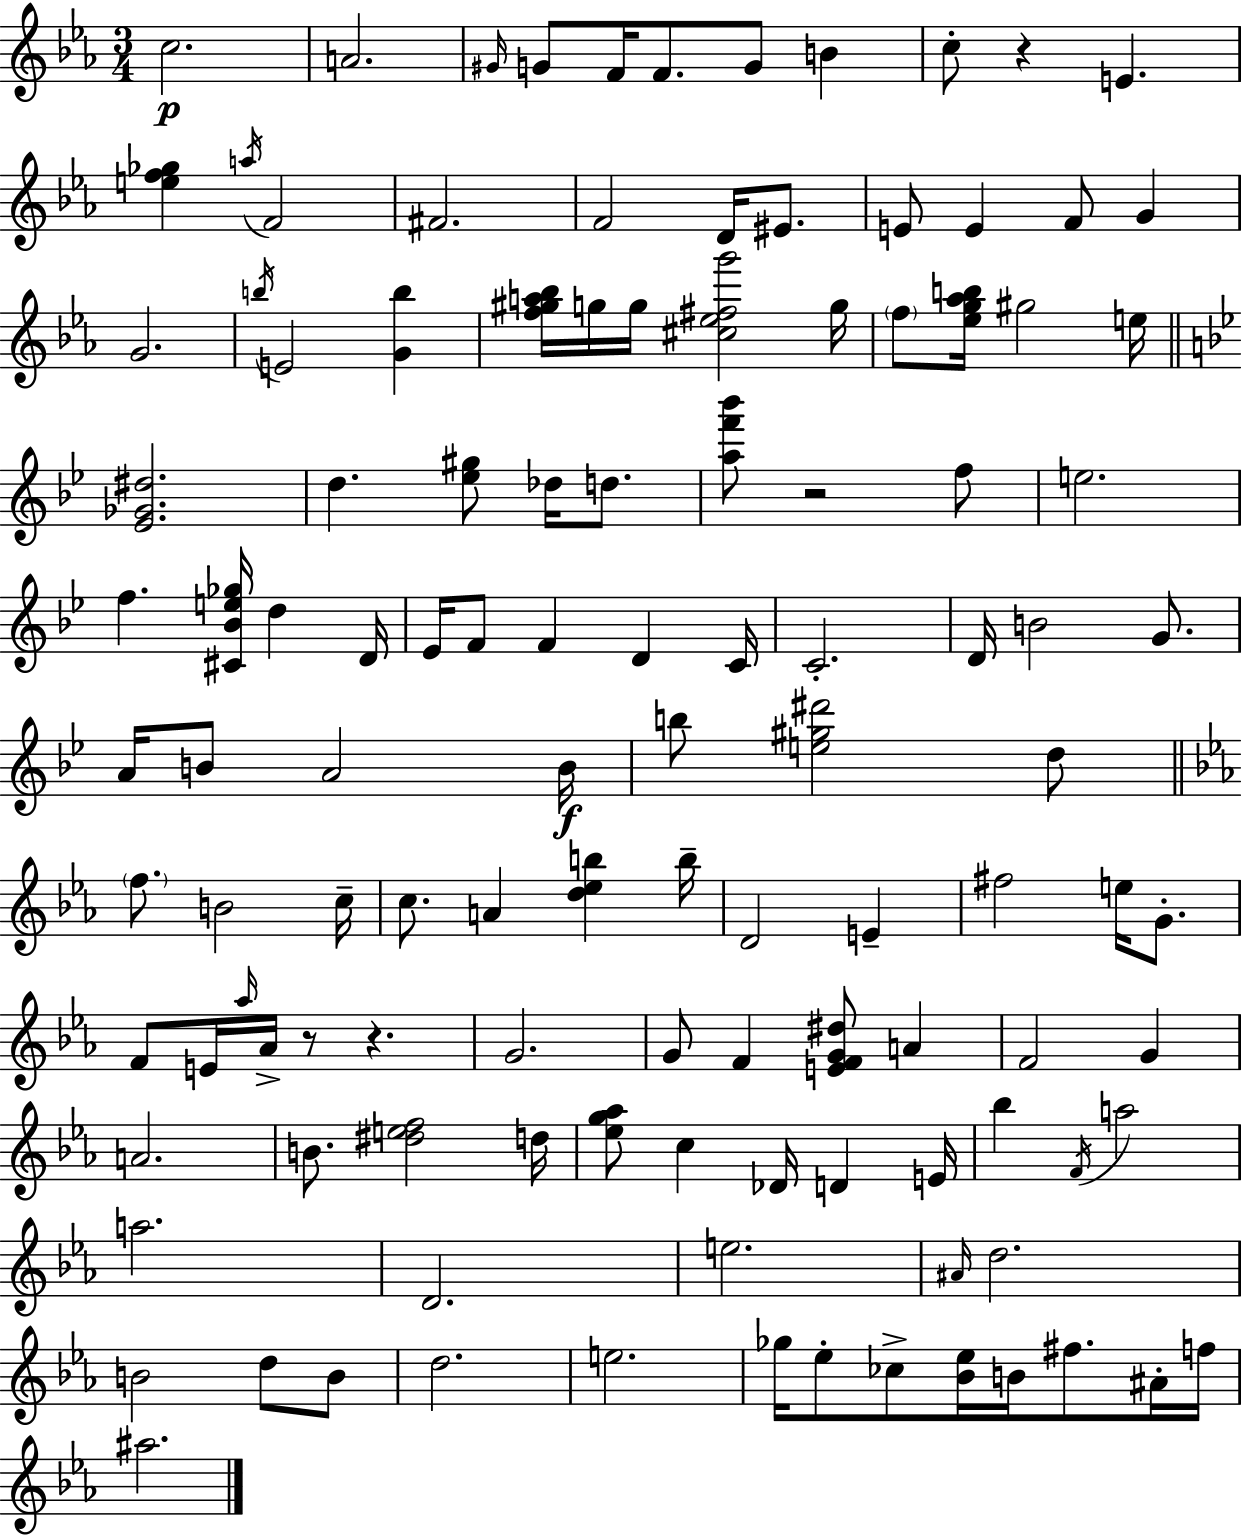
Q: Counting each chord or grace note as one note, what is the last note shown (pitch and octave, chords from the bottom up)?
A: A#5